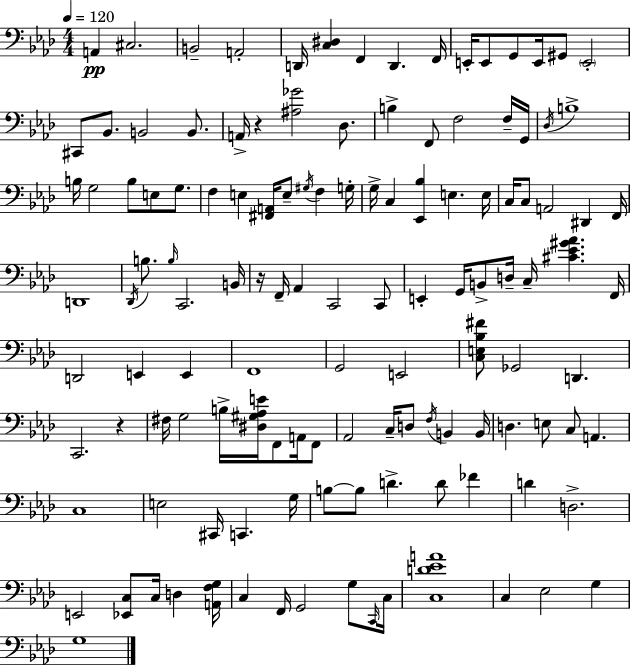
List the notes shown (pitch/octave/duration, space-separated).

A2/q C#3/h. B2/h A2/h D2/s [C3,D#3]/q F2/q D2/q. F2/s E2/s E2/e G2/e E2/s G#2/e E2/h C#2/e Bb2/e. B2/h B2/e. A2/s R/q [A#3,Gb4]/h Db3/e. B3/q F2/e F3/h F3/s G2/s {Db3/s} B3/w B3/s G3/h B3/e E3/e G3/e. F3/q E3/q [F#2,A2]/s E3/e {G#3/s} F3/q G3/s G3/s C3/q [Eb2,Bb3]/q E3/q. E3/s C3/s C3/e A2/h D#2/q F2/s D2/w {Db2/s} B3/e. {B3/s} C2/h. B2/s R/s F2/s Ab2/q C2/h C2/e E2/q G2/s B2/e D3/s C3/s [C#4,Eb4,G#4,Ab4]/q. F2/s D2/h E2/q E2/q F2/w G2/h E2/h [C3,E3,Bb3,F#4]/e Gb2/h D2/q. C2/h. R/q F#3/s G3/h B3/s [D#3,G#3,Ab3,E4]/s F2/e A2/s F2/e Ab2/h C3/s D3/e {F3/s} B2/q B2/s D3/q. E3/e C3/e A2/q. C3/w E3/h C#2/s C2/q. G3/s B3/e B3/e D4/q. D4/e Fb4/q D4/q D3/h. E2/h [Eb2,C3]/e C3/s D3/q [A2,F3,G3]/s C3/q F2/s G2/h G3/e {C2/s} C3/s [C3,D4,Eb4,A4]/w C3/q Eb3/h G3/q G3/w